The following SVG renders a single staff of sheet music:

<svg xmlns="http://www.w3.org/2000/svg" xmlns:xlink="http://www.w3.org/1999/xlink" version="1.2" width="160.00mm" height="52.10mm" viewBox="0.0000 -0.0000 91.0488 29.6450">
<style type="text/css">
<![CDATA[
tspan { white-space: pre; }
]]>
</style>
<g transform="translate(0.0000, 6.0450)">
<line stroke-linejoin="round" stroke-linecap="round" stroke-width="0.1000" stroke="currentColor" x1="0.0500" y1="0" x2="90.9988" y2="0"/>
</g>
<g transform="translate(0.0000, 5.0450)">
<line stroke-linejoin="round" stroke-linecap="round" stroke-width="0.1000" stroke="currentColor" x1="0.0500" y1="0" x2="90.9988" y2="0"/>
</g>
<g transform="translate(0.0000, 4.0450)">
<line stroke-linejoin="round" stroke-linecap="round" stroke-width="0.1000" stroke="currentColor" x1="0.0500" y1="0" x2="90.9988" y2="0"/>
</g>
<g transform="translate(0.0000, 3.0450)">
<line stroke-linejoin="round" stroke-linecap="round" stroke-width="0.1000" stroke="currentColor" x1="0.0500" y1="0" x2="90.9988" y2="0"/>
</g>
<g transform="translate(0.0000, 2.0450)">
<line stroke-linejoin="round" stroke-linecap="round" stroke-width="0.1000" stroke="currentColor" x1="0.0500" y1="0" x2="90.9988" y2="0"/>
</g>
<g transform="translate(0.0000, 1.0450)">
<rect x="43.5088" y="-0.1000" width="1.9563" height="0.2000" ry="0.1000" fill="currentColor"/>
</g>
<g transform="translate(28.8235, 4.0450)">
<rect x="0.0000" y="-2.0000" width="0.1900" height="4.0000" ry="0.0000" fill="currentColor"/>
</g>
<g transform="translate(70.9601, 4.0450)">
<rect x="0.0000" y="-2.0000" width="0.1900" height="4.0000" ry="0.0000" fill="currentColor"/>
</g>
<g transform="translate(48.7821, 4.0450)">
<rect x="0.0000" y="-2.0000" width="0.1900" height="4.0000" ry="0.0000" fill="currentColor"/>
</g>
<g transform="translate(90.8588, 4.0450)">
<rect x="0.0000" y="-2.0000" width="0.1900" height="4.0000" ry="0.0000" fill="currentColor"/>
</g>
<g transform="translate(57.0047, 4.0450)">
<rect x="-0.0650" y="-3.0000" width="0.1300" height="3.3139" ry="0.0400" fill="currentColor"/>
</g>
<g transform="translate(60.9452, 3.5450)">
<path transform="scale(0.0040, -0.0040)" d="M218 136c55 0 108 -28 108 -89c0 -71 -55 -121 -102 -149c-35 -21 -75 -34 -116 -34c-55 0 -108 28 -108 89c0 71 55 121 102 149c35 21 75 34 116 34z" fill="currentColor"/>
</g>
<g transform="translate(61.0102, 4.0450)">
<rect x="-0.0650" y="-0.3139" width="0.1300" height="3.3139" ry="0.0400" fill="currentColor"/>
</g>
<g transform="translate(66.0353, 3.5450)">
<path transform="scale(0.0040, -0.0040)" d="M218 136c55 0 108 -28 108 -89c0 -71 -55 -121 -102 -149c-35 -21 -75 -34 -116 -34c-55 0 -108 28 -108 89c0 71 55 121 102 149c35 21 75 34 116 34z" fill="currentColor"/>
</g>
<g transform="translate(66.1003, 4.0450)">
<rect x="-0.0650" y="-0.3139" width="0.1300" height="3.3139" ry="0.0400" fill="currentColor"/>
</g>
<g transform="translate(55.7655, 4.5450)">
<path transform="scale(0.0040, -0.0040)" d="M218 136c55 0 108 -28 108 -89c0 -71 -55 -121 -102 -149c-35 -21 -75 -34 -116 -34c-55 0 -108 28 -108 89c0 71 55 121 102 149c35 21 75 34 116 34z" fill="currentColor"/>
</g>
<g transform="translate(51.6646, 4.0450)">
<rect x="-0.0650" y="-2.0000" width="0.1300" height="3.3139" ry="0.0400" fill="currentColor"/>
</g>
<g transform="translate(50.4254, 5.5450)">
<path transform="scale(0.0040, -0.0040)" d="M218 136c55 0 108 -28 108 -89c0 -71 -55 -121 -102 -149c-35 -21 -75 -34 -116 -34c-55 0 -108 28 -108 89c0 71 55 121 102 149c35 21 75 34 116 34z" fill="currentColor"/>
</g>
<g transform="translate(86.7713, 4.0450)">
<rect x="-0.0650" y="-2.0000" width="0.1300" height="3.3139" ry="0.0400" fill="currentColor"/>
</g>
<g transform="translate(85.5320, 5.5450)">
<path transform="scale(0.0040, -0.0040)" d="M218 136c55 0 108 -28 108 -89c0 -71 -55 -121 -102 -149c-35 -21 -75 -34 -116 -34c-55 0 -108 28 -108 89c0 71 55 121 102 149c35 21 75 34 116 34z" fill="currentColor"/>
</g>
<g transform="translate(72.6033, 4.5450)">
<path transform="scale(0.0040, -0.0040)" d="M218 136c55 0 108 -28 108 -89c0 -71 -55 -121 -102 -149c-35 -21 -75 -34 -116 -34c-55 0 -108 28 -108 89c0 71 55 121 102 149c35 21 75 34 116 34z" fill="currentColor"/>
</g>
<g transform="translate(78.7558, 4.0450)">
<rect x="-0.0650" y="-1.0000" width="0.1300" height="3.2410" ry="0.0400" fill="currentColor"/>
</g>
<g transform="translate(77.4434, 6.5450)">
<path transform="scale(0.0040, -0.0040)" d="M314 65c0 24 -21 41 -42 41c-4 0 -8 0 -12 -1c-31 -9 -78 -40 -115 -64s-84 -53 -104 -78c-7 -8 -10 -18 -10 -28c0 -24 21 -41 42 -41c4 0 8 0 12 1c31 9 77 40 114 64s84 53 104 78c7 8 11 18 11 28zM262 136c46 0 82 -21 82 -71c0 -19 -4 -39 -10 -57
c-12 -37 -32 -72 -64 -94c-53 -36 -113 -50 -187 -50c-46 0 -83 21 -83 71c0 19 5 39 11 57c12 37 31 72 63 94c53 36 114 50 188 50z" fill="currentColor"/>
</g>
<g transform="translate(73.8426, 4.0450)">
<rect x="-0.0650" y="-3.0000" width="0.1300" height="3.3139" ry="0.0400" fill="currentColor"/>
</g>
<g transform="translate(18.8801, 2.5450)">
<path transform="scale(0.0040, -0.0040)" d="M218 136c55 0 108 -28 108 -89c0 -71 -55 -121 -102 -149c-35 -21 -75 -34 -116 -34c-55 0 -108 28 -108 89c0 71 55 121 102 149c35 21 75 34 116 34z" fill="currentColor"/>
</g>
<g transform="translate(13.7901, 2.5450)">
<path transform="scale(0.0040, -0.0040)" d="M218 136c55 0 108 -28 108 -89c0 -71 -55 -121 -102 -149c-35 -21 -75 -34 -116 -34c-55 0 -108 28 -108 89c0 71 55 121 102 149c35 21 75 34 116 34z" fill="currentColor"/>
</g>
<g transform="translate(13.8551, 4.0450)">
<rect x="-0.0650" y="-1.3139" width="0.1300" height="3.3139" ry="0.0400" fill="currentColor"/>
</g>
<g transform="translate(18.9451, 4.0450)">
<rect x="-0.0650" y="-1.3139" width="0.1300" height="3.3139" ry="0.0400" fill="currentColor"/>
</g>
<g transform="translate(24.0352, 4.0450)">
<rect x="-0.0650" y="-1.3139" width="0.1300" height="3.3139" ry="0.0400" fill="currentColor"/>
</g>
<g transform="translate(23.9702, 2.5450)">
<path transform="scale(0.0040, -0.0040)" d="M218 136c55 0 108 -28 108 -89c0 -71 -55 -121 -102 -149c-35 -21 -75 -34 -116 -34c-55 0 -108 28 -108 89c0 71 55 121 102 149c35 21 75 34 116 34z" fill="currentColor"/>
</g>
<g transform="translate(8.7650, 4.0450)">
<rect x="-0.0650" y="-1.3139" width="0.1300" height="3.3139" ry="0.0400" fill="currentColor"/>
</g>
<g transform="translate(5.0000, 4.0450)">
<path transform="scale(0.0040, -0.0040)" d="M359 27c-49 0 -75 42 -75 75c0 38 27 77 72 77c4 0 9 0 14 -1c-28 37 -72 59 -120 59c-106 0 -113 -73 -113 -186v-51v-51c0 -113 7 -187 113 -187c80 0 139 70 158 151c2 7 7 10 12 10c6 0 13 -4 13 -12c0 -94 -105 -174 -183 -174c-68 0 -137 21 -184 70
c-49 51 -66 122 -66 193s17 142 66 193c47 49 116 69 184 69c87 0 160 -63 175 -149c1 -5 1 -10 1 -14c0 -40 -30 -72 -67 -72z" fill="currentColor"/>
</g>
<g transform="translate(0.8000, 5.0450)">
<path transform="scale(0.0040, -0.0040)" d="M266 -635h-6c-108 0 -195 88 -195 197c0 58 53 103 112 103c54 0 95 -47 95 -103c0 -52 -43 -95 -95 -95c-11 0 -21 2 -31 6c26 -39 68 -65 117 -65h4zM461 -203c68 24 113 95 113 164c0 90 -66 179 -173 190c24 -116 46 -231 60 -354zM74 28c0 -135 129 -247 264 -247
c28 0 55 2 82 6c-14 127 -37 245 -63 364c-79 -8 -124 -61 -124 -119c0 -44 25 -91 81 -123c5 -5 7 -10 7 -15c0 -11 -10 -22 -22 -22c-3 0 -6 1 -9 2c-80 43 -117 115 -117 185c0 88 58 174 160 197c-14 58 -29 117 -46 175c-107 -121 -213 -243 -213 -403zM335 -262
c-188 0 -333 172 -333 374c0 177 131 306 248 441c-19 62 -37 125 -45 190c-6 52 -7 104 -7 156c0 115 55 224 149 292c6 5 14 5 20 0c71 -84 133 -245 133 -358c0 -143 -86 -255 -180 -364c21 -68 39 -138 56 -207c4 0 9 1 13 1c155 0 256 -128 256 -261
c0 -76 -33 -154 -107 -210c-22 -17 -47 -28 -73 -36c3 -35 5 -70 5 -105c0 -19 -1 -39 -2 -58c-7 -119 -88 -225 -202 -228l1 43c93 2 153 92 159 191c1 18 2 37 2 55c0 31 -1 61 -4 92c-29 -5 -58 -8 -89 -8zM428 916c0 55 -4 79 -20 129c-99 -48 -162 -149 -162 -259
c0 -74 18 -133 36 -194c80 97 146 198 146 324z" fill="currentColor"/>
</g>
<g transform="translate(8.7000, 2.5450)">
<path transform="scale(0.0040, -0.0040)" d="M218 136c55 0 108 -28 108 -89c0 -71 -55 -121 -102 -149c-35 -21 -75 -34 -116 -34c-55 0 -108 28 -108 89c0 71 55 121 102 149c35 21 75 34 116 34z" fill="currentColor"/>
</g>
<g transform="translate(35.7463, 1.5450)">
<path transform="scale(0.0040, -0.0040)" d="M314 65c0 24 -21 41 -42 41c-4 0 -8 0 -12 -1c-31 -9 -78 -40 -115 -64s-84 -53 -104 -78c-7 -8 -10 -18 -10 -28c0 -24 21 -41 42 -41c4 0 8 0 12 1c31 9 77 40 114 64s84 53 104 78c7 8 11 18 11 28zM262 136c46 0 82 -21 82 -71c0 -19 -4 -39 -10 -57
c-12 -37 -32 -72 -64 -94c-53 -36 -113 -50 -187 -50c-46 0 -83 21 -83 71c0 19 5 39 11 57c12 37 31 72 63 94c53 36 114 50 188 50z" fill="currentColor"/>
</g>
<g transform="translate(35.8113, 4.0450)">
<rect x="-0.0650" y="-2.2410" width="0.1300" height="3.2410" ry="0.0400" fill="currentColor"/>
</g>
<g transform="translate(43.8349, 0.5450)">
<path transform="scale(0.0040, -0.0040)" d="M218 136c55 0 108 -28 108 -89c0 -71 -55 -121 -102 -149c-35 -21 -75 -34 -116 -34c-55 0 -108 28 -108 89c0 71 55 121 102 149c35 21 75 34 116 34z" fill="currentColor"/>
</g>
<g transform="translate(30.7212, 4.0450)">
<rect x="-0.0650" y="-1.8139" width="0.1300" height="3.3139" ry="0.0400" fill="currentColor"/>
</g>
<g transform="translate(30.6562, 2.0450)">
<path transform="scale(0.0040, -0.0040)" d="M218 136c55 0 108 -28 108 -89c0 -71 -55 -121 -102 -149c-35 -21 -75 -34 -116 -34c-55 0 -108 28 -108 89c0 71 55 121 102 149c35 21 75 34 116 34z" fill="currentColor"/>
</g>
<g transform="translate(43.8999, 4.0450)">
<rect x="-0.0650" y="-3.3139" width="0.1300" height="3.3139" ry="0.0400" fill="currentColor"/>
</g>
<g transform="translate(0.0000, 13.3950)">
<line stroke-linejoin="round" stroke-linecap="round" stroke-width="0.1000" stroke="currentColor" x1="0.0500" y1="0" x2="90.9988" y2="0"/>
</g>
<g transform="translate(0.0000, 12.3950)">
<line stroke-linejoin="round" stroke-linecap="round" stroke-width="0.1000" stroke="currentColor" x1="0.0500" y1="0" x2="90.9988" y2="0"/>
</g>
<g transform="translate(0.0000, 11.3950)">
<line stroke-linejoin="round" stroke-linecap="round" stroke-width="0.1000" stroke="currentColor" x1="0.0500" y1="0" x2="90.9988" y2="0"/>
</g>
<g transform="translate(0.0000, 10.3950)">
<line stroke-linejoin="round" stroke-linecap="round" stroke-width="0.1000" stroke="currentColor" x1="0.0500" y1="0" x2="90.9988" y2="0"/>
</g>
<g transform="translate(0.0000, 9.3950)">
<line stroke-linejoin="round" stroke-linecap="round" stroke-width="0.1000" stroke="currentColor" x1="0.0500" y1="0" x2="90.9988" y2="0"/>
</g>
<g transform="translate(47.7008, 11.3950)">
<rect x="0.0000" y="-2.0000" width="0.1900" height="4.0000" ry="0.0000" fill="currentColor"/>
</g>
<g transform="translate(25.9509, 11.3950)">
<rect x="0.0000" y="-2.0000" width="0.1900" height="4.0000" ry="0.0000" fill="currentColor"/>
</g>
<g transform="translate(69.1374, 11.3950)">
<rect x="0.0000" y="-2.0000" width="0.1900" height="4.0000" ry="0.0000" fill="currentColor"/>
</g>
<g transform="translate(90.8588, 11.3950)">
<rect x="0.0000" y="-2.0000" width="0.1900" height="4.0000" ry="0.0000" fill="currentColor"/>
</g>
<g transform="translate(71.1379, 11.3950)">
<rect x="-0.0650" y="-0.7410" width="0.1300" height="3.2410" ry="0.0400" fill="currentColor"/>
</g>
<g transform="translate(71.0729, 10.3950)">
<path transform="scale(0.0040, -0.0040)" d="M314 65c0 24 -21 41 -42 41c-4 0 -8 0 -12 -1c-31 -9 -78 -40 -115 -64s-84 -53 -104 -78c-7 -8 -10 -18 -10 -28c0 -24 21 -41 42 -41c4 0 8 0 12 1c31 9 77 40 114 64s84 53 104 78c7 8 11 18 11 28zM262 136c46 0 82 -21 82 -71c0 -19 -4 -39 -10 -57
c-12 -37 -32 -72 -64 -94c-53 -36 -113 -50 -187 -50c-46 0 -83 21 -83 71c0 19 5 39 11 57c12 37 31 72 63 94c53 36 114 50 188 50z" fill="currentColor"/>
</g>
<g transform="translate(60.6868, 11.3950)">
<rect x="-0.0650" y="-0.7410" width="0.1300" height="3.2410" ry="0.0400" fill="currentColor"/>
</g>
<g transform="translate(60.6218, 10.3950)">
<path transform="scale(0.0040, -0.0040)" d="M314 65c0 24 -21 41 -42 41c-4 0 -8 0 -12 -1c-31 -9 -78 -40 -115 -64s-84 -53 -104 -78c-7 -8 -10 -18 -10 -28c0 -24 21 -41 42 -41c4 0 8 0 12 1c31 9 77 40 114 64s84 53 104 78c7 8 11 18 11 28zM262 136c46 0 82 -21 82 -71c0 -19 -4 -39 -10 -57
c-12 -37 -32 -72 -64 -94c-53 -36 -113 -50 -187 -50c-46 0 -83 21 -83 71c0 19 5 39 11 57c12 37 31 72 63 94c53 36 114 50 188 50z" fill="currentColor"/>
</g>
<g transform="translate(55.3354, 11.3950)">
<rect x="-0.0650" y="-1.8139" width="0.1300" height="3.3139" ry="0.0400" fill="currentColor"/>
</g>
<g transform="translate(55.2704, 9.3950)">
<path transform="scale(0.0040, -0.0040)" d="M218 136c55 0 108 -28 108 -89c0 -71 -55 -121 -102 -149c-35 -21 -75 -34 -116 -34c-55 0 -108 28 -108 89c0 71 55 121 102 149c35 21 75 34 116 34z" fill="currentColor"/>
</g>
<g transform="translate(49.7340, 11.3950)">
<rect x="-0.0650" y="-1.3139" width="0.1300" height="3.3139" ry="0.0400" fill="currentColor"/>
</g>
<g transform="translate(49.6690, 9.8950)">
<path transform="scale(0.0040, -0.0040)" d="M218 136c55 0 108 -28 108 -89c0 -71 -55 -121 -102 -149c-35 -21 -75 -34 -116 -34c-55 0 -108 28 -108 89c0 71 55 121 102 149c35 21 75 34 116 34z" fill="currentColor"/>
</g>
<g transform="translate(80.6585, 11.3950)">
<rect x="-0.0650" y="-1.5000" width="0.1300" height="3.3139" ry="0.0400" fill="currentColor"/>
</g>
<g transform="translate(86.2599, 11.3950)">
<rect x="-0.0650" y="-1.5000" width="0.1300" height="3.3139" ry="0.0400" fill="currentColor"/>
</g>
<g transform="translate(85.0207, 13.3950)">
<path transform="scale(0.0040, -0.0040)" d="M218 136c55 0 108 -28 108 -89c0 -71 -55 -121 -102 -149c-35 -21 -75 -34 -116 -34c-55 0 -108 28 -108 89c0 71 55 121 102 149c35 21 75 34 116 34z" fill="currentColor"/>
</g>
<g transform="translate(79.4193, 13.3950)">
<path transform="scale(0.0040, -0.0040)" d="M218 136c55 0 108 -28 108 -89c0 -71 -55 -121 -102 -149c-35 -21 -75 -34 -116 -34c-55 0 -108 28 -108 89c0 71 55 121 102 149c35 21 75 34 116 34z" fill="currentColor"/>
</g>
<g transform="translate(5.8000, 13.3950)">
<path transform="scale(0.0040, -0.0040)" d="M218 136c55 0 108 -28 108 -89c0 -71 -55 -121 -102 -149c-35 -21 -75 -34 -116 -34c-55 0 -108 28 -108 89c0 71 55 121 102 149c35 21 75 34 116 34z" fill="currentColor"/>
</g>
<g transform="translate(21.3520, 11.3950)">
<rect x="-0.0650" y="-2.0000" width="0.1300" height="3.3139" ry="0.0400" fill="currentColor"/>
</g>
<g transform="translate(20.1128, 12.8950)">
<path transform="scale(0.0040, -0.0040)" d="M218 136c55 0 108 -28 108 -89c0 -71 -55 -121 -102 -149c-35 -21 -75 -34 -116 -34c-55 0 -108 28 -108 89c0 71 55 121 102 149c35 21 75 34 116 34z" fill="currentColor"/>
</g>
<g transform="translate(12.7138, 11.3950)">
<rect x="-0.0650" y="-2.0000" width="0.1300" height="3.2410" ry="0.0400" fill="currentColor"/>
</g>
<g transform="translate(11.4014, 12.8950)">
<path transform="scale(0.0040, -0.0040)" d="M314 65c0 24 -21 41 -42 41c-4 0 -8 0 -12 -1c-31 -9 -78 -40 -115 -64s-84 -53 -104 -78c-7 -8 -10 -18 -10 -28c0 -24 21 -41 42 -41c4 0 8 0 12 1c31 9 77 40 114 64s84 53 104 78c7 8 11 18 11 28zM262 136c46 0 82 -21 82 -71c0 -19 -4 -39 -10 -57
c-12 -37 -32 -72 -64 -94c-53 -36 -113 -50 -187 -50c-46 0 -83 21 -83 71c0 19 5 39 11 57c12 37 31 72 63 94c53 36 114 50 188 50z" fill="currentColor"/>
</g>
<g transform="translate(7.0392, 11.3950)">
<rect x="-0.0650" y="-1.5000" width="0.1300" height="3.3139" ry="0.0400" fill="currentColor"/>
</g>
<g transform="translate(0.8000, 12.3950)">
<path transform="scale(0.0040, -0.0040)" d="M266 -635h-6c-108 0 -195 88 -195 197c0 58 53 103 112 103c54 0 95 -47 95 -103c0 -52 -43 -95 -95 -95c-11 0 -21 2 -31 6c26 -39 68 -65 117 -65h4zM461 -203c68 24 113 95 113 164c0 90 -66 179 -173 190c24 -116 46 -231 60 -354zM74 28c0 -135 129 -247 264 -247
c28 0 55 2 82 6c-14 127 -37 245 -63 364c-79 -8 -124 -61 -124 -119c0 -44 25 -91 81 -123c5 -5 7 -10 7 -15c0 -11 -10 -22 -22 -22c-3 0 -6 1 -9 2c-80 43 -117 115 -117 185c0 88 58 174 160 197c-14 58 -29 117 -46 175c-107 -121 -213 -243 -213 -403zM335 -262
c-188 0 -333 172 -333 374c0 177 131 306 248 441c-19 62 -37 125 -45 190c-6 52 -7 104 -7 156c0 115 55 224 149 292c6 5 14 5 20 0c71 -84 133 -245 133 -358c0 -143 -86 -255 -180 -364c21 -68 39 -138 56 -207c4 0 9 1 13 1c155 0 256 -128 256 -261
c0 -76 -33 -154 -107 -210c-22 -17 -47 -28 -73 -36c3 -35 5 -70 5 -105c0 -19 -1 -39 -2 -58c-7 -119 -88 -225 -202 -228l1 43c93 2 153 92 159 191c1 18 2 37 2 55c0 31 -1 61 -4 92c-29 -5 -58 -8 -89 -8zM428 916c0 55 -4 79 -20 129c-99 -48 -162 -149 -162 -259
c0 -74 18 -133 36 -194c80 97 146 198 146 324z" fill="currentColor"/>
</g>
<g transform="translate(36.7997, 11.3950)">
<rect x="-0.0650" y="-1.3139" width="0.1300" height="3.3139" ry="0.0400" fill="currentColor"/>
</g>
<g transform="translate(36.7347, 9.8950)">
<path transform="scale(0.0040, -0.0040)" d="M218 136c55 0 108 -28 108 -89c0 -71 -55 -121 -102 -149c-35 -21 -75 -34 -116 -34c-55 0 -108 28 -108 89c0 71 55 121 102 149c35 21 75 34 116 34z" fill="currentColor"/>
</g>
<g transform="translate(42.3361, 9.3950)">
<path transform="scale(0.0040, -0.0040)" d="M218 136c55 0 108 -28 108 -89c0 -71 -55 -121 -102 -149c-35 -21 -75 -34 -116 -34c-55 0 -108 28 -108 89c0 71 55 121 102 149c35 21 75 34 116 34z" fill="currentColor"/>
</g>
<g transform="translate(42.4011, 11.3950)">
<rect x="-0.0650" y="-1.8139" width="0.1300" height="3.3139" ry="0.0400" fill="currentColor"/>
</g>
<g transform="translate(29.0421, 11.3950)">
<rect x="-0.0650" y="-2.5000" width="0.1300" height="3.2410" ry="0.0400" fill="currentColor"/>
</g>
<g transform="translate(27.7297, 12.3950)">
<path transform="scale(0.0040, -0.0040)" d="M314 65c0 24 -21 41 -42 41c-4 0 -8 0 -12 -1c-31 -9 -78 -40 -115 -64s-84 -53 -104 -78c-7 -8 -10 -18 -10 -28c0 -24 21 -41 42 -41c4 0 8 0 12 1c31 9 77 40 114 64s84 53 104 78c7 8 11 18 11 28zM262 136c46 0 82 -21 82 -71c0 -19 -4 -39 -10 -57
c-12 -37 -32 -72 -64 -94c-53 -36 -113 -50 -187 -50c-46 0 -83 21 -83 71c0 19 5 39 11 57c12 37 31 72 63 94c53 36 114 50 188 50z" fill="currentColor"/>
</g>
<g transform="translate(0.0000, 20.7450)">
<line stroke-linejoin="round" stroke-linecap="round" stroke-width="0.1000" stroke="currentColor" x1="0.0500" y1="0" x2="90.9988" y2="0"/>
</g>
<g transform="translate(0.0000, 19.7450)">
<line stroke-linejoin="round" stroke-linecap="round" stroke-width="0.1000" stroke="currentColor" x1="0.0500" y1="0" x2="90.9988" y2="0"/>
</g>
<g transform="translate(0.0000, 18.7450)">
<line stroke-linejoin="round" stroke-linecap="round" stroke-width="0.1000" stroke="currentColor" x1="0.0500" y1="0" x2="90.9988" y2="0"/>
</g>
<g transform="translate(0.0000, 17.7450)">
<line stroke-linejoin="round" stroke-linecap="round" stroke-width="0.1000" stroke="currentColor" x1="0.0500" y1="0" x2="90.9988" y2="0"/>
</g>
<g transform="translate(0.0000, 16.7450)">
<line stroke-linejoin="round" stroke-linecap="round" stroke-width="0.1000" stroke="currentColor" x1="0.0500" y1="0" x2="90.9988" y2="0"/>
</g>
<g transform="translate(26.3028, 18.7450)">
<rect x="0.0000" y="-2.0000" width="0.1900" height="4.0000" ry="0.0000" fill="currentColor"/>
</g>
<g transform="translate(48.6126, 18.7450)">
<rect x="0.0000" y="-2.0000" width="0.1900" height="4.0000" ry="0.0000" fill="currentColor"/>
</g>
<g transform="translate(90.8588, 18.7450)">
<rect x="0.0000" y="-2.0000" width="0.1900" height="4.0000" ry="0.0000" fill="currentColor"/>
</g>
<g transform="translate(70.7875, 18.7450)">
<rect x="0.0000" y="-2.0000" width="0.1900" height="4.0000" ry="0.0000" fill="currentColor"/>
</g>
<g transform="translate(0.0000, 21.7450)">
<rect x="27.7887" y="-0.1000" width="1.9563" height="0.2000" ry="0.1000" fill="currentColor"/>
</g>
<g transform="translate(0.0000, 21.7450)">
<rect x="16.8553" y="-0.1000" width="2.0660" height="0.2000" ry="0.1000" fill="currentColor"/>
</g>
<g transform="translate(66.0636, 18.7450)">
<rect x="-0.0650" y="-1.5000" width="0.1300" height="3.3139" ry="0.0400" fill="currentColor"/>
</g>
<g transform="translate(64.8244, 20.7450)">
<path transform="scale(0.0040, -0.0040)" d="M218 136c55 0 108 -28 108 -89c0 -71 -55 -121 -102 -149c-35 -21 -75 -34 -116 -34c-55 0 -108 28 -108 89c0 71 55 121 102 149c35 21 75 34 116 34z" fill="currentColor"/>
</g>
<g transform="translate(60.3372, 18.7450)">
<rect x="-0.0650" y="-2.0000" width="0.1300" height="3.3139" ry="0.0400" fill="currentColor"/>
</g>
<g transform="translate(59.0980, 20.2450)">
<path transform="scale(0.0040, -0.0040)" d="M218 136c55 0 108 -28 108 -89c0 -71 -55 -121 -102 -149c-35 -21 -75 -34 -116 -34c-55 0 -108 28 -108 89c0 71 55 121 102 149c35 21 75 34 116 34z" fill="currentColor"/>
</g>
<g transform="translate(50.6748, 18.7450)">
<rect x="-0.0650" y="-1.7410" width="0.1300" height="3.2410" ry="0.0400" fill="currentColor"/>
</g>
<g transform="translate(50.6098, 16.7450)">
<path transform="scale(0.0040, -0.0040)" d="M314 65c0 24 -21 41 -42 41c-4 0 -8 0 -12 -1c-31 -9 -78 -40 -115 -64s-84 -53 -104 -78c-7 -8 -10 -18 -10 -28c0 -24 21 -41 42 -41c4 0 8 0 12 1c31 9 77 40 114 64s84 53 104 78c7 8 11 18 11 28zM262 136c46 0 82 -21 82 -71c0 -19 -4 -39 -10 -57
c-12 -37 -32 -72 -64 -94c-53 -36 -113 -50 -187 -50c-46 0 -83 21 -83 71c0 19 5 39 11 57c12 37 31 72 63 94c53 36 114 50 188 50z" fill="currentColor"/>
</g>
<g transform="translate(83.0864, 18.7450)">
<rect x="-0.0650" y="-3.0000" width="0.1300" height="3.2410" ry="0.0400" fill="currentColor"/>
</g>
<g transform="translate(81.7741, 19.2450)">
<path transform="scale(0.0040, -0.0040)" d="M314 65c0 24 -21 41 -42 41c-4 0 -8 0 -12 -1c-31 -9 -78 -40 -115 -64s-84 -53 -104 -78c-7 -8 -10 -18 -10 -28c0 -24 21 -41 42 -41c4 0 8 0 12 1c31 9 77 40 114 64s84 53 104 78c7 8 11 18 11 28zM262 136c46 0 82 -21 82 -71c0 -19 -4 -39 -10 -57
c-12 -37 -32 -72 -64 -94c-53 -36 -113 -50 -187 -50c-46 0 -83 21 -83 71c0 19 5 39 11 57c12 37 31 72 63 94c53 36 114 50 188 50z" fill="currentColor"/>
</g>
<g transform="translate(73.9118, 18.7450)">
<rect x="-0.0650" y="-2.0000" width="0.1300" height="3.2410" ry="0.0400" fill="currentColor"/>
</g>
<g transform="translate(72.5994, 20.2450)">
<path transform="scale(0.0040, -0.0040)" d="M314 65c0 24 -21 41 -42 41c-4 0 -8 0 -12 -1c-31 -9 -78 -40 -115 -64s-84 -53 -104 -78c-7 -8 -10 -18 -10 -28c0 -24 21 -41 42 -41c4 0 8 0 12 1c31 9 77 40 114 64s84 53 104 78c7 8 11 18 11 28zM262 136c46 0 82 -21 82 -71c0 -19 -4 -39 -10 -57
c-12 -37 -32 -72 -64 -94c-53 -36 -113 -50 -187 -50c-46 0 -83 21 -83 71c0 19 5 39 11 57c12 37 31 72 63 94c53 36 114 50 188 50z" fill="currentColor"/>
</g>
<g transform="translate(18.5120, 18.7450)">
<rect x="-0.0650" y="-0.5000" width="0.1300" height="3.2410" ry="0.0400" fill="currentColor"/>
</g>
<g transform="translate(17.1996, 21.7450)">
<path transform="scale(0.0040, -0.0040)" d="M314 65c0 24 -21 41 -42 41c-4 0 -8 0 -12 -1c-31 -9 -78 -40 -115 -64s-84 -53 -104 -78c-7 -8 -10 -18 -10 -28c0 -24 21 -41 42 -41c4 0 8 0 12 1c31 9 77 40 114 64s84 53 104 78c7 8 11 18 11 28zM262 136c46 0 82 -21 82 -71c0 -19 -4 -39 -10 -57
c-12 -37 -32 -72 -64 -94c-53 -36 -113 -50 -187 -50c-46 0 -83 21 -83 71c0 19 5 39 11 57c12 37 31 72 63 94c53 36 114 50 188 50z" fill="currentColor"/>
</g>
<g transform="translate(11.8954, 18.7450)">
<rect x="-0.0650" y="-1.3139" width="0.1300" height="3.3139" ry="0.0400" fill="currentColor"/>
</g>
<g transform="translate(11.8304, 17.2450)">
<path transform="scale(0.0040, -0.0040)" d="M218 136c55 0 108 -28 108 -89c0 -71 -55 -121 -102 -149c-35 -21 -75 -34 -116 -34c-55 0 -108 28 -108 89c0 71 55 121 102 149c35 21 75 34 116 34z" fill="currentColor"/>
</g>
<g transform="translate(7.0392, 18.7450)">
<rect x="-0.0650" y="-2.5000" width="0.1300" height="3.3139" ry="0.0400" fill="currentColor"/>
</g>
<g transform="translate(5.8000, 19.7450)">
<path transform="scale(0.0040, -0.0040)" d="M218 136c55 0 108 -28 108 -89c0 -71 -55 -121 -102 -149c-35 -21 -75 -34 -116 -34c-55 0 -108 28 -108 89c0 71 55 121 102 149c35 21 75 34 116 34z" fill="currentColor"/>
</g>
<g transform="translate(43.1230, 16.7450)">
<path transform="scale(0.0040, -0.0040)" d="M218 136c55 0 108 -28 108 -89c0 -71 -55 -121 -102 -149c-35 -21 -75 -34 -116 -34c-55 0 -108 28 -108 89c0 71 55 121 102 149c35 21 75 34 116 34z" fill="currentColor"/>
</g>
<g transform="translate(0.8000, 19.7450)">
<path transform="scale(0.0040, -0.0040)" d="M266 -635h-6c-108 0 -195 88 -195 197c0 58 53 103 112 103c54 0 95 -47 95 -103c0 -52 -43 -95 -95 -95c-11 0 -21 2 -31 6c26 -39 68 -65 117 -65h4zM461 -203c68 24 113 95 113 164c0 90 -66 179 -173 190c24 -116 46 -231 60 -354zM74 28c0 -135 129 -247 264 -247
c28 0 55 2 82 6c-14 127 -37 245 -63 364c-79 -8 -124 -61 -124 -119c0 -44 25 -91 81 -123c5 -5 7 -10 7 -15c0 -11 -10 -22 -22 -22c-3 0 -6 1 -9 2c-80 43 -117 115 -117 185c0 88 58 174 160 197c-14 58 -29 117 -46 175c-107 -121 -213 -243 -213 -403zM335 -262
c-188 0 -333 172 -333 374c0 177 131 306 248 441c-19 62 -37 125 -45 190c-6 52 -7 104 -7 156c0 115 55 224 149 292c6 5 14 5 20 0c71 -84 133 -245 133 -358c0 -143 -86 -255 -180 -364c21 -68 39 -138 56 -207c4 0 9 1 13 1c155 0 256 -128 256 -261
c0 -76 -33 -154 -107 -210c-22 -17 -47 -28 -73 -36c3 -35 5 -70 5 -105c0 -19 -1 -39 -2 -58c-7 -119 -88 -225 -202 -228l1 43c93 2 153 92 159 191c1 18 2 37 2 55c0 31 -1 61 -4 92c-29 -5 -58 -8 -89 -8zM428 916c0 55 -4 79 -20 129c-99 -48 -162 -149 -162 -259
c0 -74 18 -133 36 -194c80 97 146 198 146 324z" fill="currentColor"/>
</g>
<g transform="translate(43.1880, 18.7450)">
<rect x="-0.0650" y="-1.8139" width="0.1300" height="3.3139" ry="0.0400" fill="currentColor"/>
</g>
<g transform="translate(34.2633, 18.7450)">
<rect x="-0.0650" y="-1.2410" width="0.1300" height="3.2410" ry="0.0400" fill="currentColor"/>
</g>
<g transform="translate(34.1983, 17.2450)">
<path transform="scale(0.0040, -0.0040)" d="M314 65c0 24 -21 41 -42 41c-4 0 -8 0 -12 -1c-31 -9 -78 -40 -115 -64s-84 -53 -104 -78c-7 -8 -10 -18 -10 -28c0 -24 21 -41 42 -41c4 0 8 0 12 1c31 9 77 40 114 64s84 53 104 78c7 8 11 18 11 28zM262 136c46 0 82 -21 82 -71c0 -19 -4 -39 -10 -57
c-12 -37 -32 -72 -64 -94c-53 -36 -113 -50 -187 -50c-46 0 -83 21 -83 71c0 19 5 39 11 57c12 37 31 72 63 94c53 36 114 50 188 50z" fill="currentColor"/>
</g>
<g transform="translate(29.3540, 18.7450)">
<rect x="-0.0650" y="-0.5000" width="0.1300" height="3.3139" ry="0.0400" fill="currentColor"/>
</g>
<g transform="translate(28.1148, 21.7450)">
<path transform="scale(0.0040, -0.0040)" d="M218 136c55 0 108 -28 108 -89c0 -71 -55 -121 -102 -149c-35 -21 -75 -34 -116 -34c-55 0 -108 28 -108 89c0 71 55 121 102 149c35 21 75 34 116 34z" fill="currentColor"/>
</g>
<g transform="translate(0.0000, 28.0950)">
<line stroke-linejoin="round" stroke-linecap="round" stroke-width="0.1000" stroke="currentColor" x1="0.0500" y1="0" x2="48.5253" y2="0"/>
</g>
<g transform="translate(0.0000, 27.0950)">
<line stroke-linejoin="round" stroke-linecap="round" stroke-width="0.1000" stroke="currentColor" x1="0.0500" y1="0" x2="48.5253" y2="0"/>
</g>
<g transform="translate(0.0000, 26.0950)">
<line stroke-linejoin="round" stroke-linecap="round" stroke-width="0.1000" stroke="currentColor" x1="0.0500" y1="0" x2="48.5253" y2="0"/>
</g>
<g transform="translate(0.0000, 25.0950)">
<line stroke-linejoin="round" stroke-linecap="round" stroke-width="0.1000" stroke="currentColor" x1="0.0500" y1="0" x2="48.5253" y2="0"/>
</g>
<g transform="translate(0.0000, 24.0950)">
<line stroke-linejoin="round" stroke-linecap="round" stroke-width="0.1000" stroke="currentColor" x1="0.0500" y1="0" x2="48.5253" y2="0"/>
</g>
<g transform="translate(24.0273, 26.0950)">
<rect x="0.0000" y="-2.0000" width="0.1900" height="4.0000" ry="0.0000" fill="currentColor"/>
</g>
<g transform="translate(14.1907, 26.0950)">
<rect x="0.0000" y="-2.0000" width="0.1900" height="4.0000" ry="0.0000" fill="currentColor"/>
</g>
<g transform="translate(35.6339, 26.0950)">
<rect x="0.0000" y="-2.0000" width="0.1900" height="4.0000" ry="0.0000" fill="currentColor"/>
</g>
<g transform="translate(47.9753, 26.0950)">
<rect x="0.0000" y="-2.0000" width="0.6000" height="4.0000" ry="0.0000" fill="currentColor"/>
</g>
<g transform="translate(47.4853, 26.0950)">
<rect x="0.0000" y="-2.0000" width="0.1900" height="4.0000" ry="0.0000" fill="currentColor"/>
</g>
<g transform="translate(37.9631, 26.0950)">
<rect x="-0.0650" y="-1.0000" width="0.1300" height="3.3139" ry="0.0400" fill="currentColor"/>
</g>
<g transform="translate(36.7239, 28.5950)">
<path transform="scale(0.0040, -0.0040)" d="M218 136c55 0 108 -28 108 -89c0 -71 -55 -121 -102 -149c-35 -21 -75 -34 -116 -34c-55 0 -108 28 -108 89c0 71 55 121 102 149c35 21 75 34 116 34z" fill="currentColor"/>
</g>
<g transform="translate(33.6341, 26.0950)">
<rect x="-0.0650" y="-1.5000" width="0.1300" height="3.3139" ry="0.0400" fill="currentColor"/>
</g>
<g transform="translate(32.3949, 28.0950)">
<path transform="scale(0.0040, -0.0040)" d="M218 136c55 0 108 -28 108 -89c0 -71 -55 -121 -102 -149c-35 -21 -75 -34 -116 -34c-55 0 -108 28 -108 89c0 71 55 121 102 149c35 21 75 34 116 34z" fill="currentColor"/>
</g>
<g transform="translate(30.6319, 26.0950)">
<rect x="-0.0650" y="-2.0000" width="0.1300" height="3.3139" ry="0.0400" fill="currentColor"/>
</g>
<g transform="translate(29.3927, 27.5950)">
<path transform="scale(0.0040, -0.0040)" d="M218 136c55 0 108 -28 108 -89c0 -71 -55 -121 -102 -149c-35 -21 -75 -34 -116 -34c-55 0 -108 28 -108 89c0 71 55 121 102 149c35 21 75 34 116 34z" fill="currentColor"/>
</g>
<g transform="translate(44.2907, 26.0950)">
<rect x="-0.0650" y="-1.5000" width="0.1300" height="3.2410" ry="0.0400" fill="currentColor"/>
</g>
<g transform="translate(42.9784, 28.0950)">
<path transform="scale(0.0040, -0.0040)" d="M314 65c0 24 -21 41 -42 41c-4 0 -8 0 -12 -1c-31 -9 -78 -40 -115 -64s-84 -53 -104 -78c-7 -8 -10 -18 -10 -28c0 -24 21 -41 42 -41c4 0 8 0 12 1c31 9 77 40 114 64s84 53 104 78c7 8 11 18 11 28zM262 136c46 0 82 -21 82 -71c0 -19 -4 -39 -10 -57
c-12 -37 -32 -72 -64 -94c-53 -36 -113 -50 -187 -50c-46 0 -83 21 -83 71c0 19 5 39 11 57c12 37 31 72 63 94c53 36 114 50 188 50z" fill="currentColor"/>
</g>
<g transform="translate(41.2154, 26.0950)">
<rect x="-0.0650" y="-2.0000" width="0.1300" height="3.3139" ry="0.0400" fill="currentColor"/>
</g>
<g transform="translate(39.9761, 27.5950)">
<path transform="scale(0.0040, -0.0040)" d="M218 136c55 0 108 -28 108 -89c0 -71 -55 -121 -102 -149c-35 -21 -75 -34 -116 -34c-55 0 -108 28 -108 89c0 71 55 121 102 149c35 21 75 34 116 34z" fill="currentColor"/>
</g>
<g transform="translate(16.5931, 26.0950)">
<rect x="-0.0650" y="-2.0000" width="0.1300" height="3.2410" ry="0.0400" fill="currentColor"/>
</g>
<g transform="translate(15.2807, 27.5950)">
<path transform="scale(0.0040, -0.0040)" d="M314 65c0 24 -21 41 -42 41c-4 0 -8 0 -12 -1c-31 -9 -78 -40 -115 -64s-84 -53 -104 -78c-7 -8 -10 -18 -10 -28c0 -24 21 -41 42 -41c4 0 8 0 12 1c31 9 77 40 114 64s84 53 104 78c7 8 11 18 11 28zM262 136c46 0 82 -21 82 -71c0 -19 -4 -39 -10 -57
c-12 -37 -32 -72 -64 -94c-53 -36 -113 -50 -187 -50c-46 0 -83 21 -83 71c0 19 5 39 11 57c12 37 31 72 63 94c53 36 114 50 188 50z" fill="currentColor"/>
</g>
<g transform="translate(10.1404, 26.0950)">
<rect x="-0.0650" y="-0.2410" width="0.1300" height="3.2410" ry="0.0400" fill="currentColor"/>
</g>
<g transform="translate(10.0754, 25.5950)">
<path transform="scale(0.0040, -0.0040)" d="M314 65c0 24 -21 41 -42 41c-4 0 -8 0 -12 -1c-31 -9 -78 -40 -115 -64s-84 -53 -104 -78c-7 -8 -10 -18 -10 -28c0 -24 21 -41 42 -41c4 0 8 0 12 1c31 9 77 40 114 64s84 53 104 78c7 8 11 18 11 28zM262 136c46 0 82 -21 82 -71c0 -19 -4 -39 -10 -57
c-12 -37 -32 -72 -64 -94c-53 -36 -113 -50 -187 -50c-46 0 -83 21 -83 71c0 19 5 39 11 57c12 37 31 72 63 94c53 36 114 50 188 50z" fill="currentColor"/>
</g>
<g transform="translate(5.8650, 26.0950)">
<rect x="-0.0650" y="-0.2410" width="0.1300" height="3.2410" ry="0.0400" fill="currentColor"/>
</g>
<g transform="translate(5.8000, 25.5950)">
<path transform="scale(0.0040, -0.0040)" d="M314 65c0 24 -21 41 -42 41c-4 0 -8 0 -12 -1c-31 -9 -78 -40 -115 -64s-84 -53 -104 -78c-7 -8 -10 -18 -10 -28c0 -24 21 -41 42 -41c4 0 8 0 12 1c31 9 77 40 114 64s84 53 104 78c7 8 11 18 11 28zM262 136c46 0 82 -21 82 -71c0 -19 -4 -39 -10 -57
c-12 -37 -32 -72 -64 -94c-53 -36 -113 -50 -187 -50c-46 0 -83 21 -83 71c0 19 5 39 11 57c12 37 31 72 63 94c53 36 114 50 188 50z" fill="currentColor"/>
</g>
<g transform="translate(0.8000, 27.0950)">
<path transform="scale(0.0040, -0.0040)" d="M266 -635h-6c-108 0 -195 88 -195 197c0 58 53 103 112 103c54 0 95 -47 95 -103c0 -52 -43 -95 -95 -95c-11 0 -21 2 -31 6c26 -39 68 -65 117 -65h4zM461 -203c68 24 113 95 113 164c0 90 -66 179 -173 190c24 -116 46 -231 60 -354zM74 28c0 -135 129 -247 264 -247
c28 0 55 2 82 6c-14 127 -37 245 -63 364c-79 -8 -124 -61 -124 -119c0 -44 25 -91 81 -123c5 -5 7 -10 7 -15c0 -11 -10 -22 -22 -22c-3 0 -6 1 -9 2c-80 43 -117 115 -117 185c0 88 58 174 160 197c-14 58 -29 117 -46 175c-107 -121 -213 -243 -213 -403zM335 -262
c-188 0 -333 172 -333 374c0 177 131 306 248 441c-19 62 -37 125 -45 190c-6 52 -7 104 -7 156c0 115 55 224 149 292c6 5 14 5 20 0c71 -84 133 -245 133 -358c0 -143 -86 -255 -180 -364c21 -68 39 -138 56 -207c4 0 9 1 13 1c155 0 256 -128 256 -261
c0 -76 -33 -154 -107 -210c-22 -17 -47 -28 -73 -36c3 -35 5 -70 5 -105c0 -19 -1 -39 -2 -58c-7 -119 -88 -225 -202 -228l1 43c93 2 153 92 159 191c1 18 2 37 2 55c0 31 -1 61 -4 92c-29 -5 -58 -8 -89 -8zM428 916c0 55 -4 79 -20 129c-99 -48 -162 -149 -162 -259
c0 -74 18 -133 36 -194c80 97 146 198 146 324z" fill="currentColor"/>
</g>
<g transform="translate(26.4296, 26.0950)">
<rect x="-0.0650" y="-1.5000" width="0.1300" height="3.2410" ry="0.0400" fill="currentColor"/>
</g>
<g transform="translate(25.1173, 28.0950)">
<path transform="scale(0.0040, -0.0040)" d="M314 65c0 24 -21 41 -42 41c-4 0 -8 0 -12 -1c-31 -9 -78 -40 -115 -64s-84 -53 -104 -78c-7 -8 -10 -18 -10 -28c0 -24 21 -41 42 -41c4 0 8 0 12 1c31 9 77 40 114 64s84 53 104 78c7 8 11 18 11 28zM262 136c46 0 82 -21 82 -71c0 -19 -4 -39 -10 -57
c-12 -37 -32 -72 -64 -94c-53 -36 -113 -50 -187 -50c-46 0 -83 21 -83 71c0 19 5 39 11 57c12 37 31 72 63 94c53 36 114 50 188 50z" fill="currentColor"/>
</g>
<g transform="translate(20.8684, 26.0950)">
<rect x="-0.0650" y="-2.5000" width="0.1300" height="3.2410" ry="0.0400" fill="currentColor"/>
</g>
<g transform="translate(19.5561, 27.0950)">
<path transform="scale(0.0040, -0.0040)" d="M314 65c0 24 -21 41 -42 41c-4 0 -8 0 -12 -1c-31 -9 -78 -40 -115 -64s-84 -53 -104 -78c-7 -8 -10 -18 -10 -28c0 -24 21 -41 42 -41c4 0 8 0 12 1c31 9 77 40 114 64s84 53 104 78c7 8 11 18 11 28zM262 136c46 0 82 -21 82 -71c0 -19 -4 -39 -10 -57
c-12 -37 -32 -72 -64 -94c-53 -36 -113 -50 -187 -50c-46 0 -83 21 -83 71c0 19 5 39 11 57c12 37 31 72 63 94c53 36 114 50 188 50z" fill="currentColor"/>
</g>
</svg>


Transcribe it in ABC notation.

X:1
T:
M:C
L:1/8
K:C
e2 e2 e2 e2 | f2 g4 b2 | F2 A2 c2 c2 | A2 D4 F2 |
E2 F4 F2 | G4 e2 f2 | e2 f2 d4 | d4 E2 E2 |
G2 e2 C4 | C2 e4 f2 | f4 F2 E2 | F4 A4 |
c4 c4 | F4 G4 | E4 F2 E2 | D2 F2 E4 |]